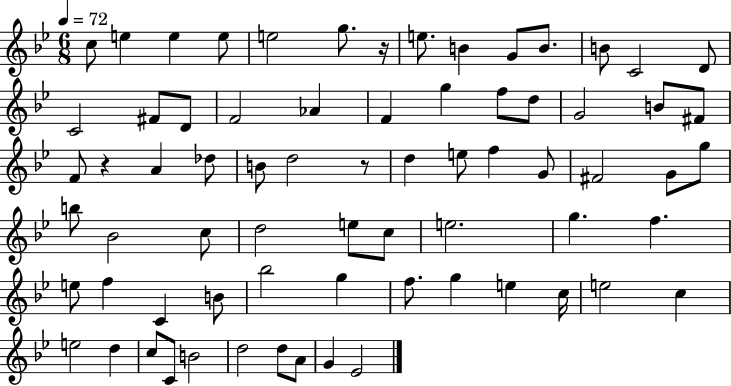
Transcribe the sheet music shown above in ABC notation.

X:1
T:
M:6/8
L:1/8
Q:1/4=72
K:Bb
c =e2 =e2 =e | =e4 g3/2 z/2 | =e3/2 =B2 G =B3/2 | =B C4 D |
C4 ^F D | F4 _A2 | F2 g2 f d | G4 =B ^F |
F z2 A2 _d | =B d4 z | d2 =e f2 G | ^F4 G g |
=b _B4 c | d4 =e c | =e6 | g3 f3 |
=e f2 C2 =B | b4 g2 | f3/2 g2 =e2 c/2 | =e4 c2 |
=e4 d2 | c C =B4 | d4 d A | G2 E4 |]